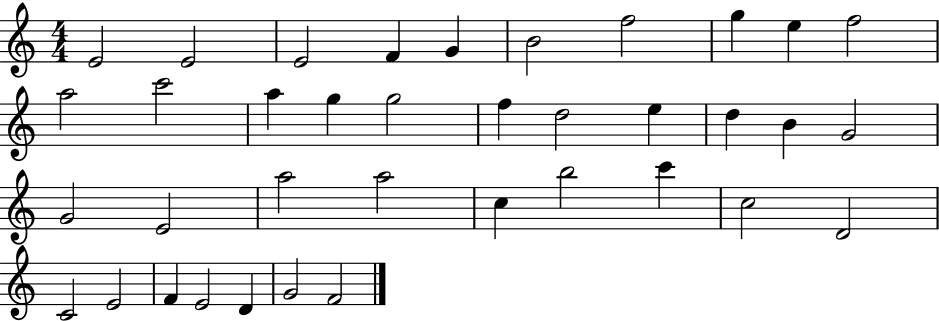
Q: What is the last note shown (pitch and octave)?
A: F4